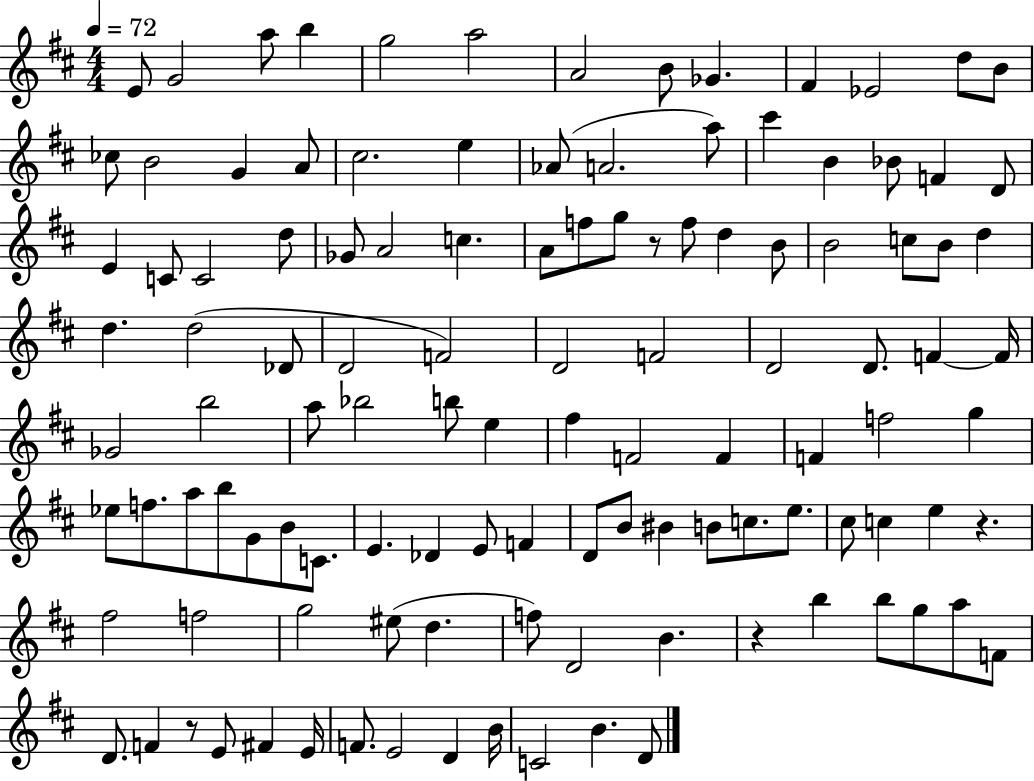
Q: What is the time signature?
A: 4/4